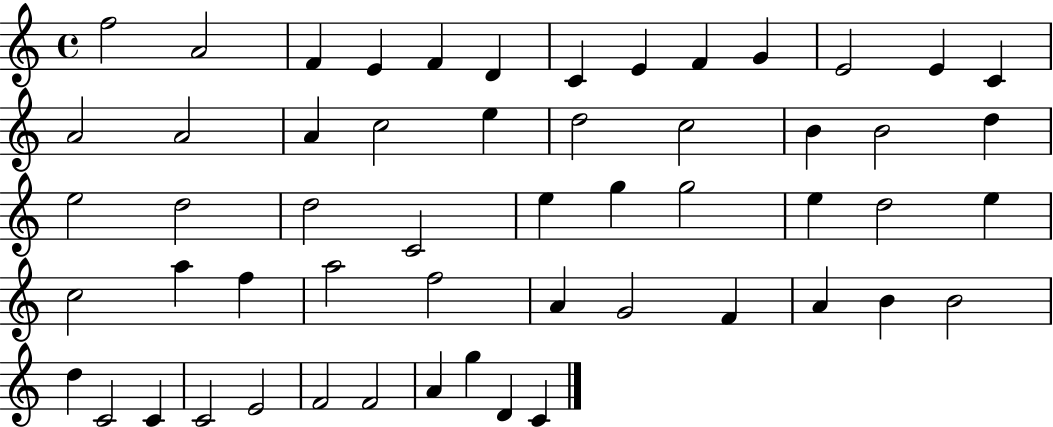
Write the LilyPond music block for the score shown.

{
  \clef treble
  \time 4/4
  \defaultTimeSignature
  \key c \major
  f''2 a'2 | f'4 e'4 f'4 d'4 | c'4 e'4 f'4 g'4 | e'2 e'4 c'4 | \break a'2 a'2 | a'4 c''2 e''4 | d''2 c''2 | b'4 b'2 d''4 | \break e''2 d''2 | d''2 c'2 | e''4 g''4 g''2 | e''4 d''2 e''4 | \break c''2 a''4 f''4 | a''2 f''2 | a'4 g'2 f'4 | a'4 b'4 b'2 | \break d''4 c'2 c'4 | c'2 e'2 | f'2 f'2 | a'4 g''4 d'4 c'4 | \break \bar "|."
}